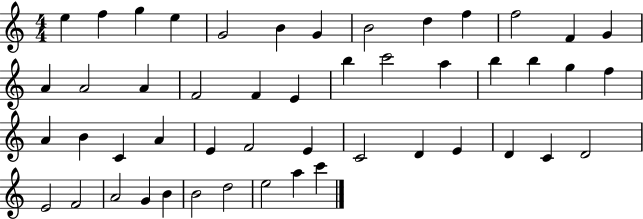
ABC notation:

X:1
T:
M:4/4
L:1/8
K:C
e2 f2 g2 e2 | G4 B2 G2 | B4 d2 f2 | f4 F2 G2 |
A2 A4 A2 | F4 F2 E2 | b2 c'4 a2 | b2 b2 g2 f2 |
A2 B2 C2 A2 | E2 F4 E2 | C4 D2 E2 | D2 C2 D4 |
E4 F4 | A4 G2 B2 | B4 d4 | e4 a2 c'2 |]